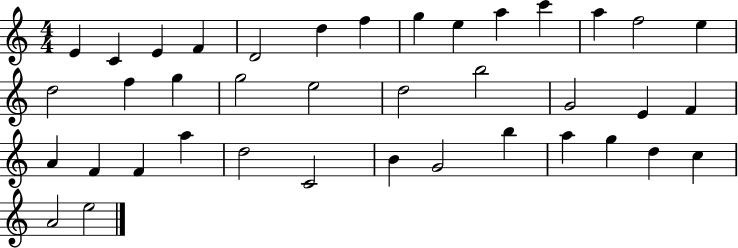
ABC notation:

X:1
T:
M:4/4
L:1/8
K:C
E2 C2 E2 F2 | D4 d2 f2 | g2 e2 a2 c'2 | a2 f4 e2 |
d4 f2 g2 | g4 e4 | d4 b4 | G4 E2 F2 |
A2 F2 F2 a2 | d4 C4 | B2 G4 b2 | a2 g2 d2 c2 |
A4 e4 |]